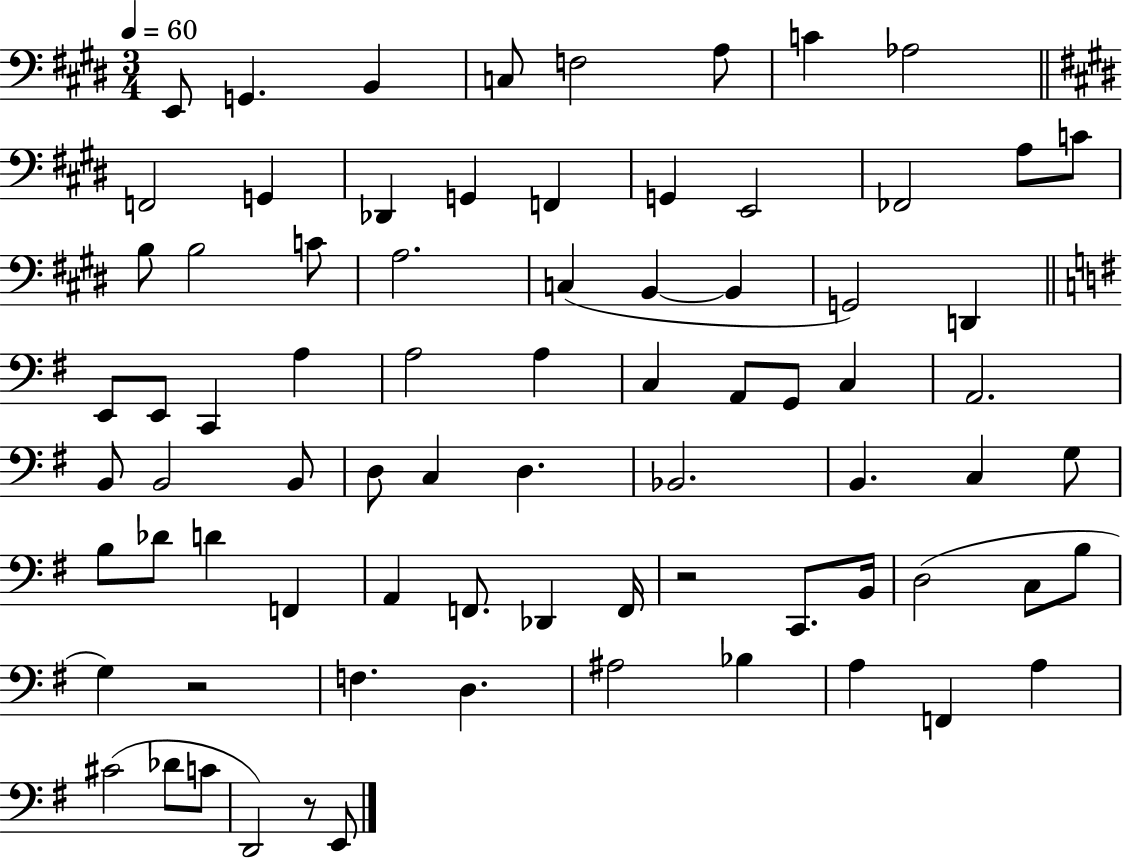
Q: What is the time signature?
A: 3/4